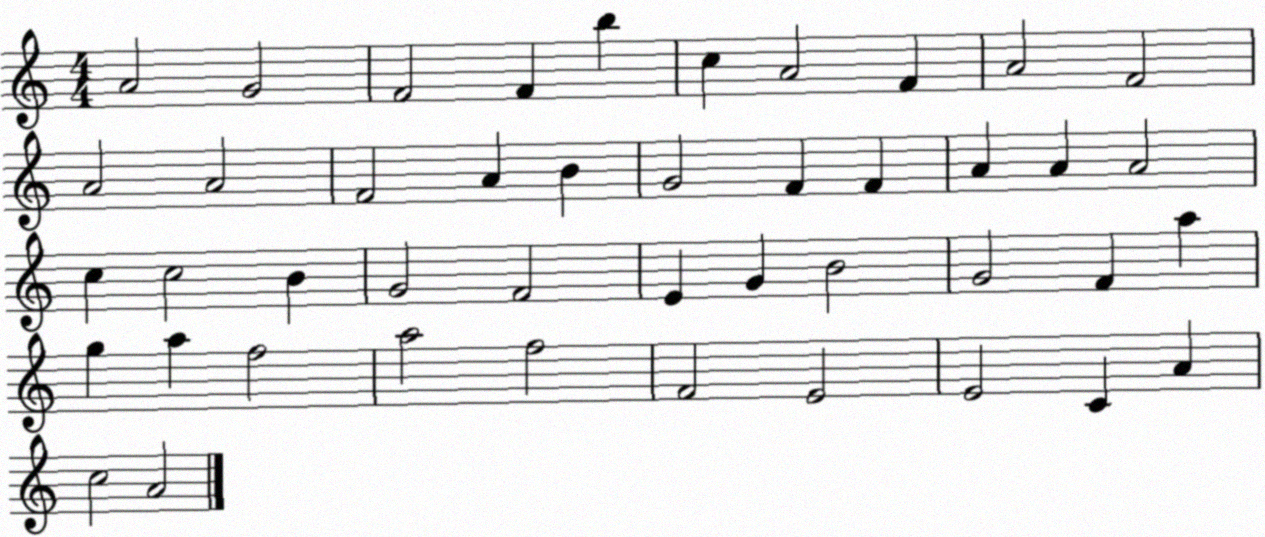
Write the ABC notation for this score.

X:1
T:
M:4/4
L:1/8
K:C
A4 G4 | F4 F2 b2 | c2 A4 F2 | A4 F4 |
A4 A4 | F4 A2 B2 | G4 F2 F2 | A2 A2 A4 |
c2 c4 B2 | G4 F4 | E2 G2 B4 | G4 F2 a2 |
g2 a2 f4 | a4 f4 | F4 E4 | E4 C2 A2 |
c4 A4 |]